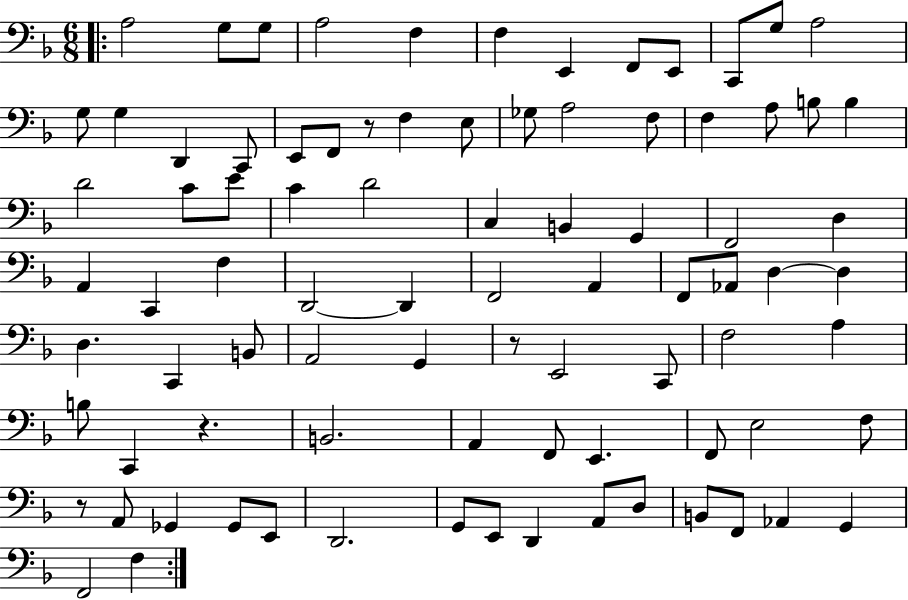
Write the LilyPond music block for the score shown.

{
  \clef bass
  \numericTimeSignature
  \time 6/8
  \key f \major
  \repeat volta 2 { \bar ".|:" a2 g8 g8 | a2 f4 | f4 e,4 f,8 e,8 | c,8 g8 a2 | \break g8 g4 d,4 c,8 | e,8 f,8 r8 f4 e8 | ges8 a2 f8 | f4 a8 b8 b4 | \break d'2 c'8 e'8 | c'4 d'2 | c4 b,4 g,4 | f,2 d4 | \break a,4 c,4 f4 | d,2~ d,4 | f,2 a,4 | f,8 aes,8 d4~ d4 | \break d4. c,4 b,8 | a,2 g,4 | r8 e,2 c,8 | f2 a4 | \break b8 c,4 r4. | b,2. | a,4 f,8 e,4. | f,8 e2 f8 | \break r8 a,8 ges,4 ges,8 e,8 | d,2. | g,8 e,8 d,4 a,8 d8 | b,8 f,8 aes,4 g,4 | \break f,2 f4 | }
}